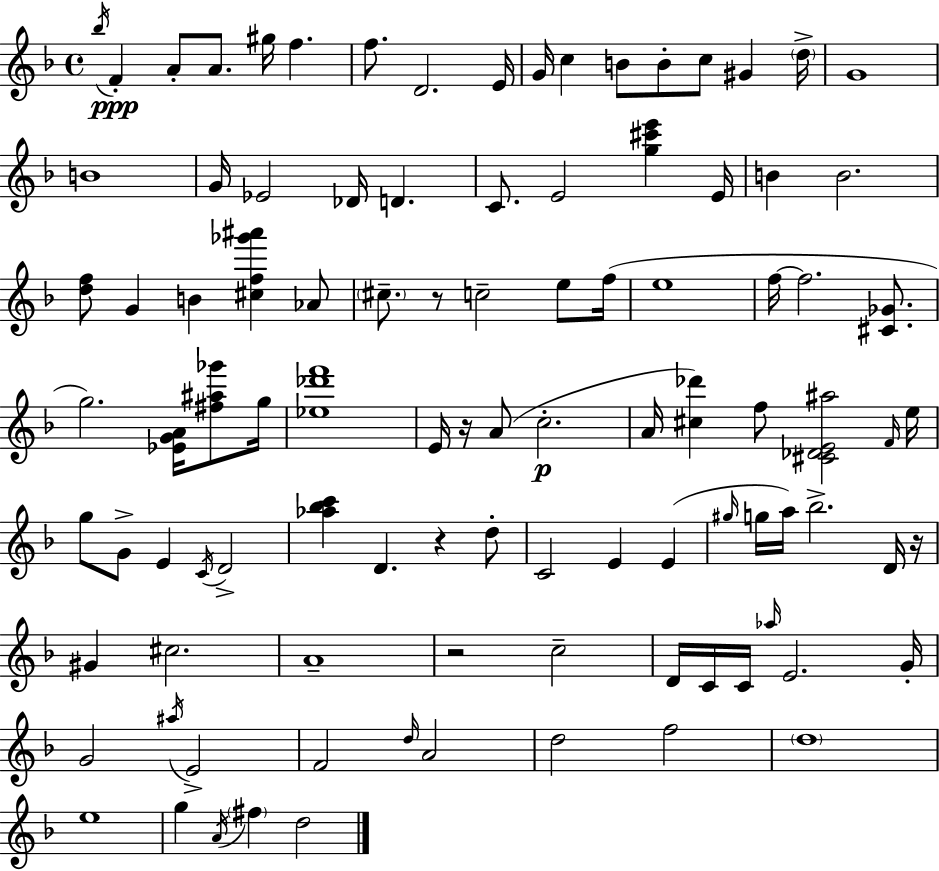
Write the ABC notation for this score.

X:1
T:
M:C
L:1/8
K:F
{/b/2} !ppp!.F2 .A A3/2 ^g/2 f3 | f3/2 D6 E/2 | G/2 c2 =B .=B c ^G2 !accent!d/2 | G8 |
=B8 | G/2 _E4 _D/2 =D3 | C3/2 E4 [g^c'e']2 E/2 | =B2 =B6 |
[df] G2 =B2 [^cf_g'^a']2 _A | !tenuto!^c3/2 z !tenuto!=c4 e (f/2 | e8 | f/2- f6 [^C_G]3/2 |
g6) [_EGA]/2 [^f^a_g'] =g/2 | [_e_d'f']8 | E/2 z/2 (A !p!.c6 | A/2 [^c_d']2) f [^C_DE^a]4 {F/2} e/2 |
g !accent!G E2 {/C/2} !accent!D4 | [_abc']2 D3 z2 .d | C4 E2 (E2 | {^g/2} =g/2 a/2) !accent!b6 D/2 z/2 |
^G2 ^c6 | !tenuto!A8 | z4 !tenuto!c4 | D/2 C/2 C/2 {_a/2} E6 .G/2 |
G4 {/^a/2} !accent!E4 | F4 {d/2} A4 | d4 f4 | d8 |
e8 | g2 {/A/2} ^f2 d4 |]